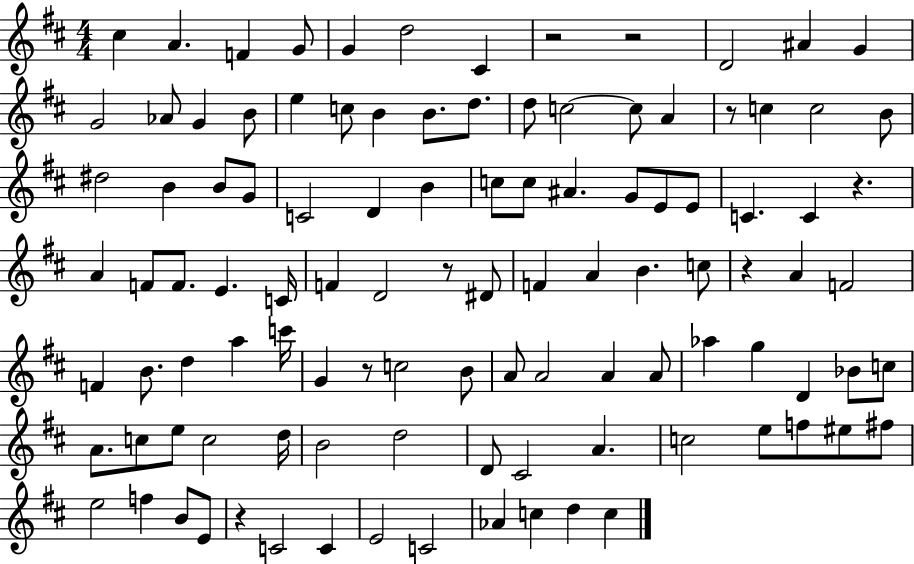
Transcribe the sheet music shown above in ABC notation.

X:1
T:
M:4/4
L:1/8
K:D
c2 A3 =F2 G | G2 d4 C2 | z4 z4 | D4 ^A2 G2 |
G4 _A G2 B | e2 =c B2 B3/2 d3/2 | d =c4- =c A2 | z =c2 =c4 B |
^d4 B2 B G | =C4 D2 B2 | =c =c ^A3 G E E | =C3 =C2 z3 |
A2 =F =F3/2 E3 =C/2 | =F2 D4 z ^D | =F2 A2 B3 =c | z2 A2 =F4 |
=F2 B3/2 d2 a2 =c'/2 | G2 z =c4 B | A A4 A2 A | _a2 g2 D2 _B =c |
A3/2 =c e =c4 d/2 | B4 d4 | D C4 A3 | =c4 e =f ^e ^f |
e4 =f2 B E | z2 =C4 =C2 | E4 =C4 | _A2 =c2 d2 =c2 |]